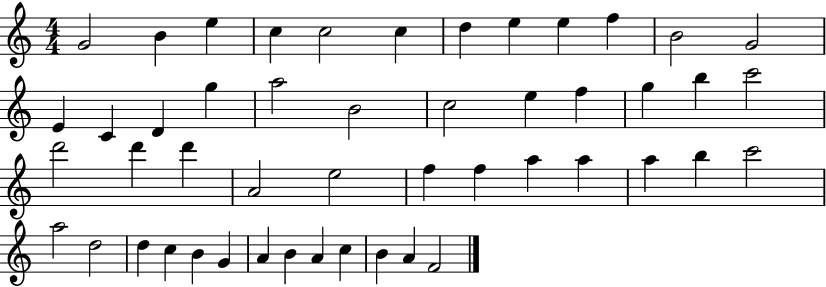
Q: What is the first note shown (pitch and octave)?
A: G4